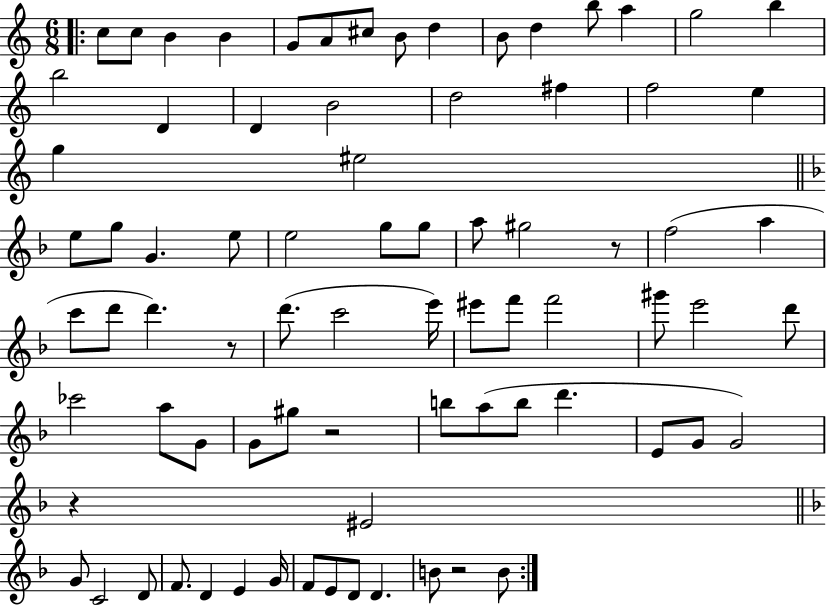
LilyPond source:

{
  \clef treble
  \numericTimeSignature
  \time 6/8
  \key c \major
  \repeat volta 2 { \bar ".|:" c''8 c''8 b'4 b'4 | g'8 a'8 cis''8 b'8 d''4 | b'8 d''4 b''8 a''4 | g''2 b''4 | \break b''2 d'4 | d'4 b'2 | d''2 fis''4 | f''2 e''4 | \break g''4 eis''2 | \bar "||" \break \key d \minor e''8 g''8 g'4. e''8 | e''2 g''8 g''8 | a''8 gis''2 r8 | f''2( a''4 | \break c'''8 d'''8 d'''4.) r8 | d'''8.( c'''2 e'''16) | eis'''8 f'''8 f'''2 | gis'''8 e'''2 d'''8 | \break ces'''2 a''8 g'8 | g'8 gis''8 r2 | b''8 a''8( b''8 d'''4. | e'8 g'8 g'2) | \break r4 eis'2 | \bar "||" \break \key f \major g'8 c'2 d'8 | f'8. d'4 e'4 g'16 | f'8 e'8 d'8 d'4. | b'8 r2 b'8 | \break }
}